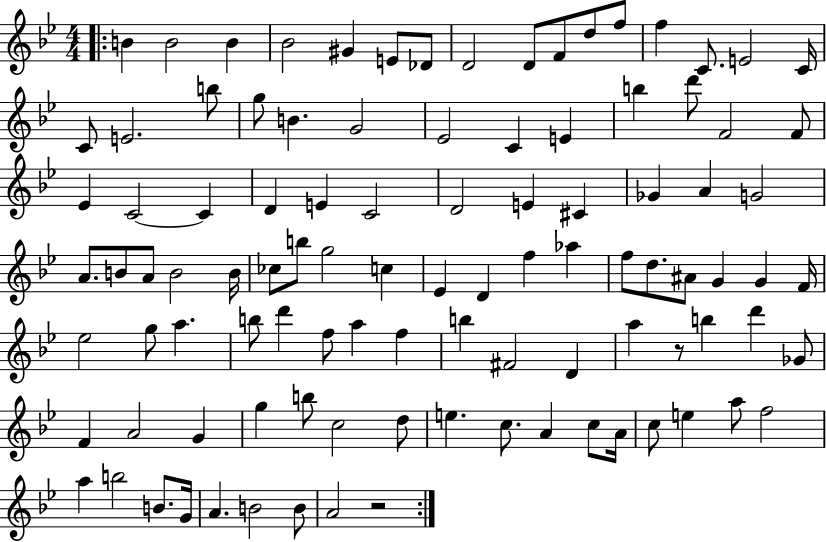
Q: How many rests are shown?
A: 2